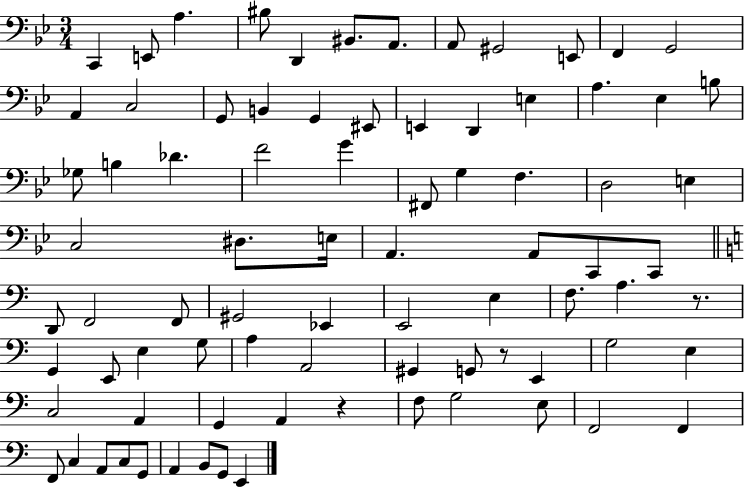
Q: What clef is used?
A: bass